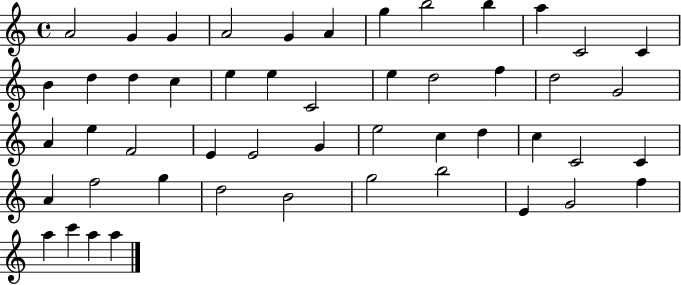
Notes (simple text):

A4/h G4/q G4/q A4/h G4/q A4/q G5/q B5/h B5/q A5/q C4/h C4/q B4/q D5/q D5/q C5/q E5/q E5/q C4/h E5/q D5/h F5/q D5/h G4/h A4/q E5/q F4/h E4/q E4/h G4/q E5/h C5/q D5/q C5/q C4/h C4/q A4/q F5/h G5/q D5/h B4/h G5/h B5/h E4/q G4/h F5/q A5/q C6/q A5/q A5/q